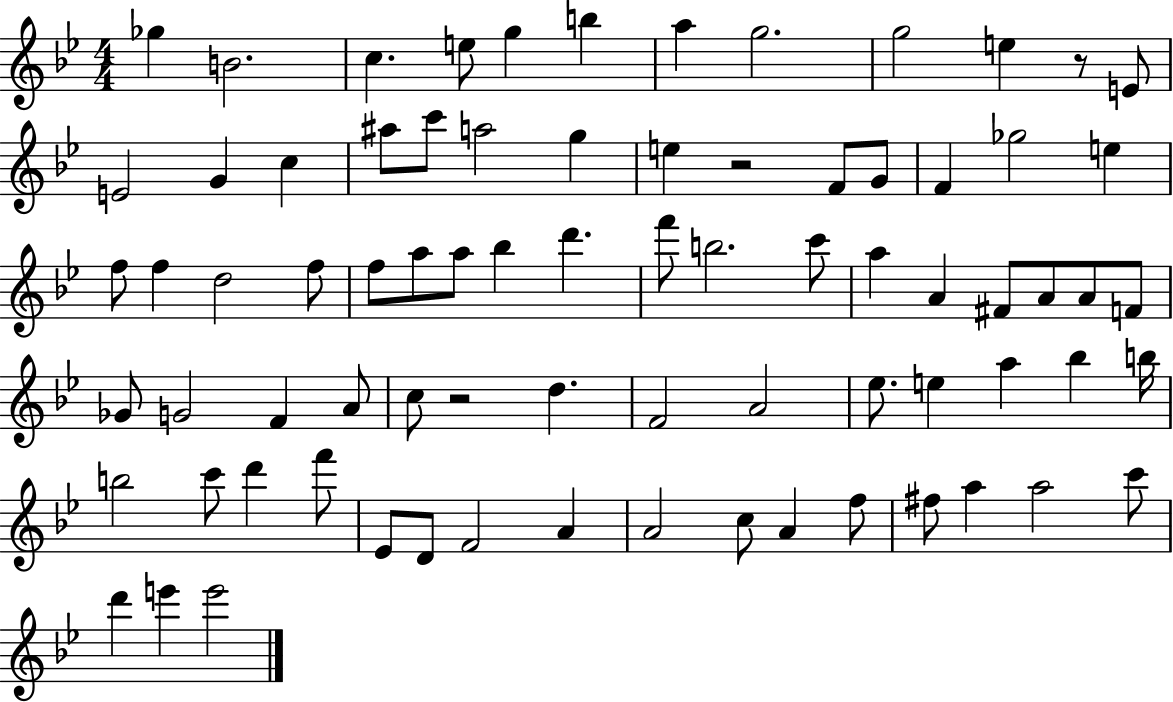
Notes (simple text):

Gb5/q B4/h. C5/q. E5/e G5/q B5/q A5/q G5/h. G5/h E5/q R/e E4/e E4/h G4/q C5/q A#5/e C6/e A5/h G5/q E5/q R/h F4/e G4/e F4/q Gb5/h E5/q F5/e F5/q D5/h F5/e F5/e A5/e A5/e Bb5/q D6/q. F6/e B5/h. C6/e A5/q A4/q F#4/e A4/e A4/e F4/e Gb4/e G4/h F4/q A4/e C5/e R/h D5/q. F4/h A4/h Eb5/e. E5/q A5/q Bb5/q B5/s B5/h C6/e D6/q F6/e Eb4/e D4/e F4/h A4/q A4/h C5/e A4/q F5/e F#5/e A5/q A5/h C6/e D6/q E6/q E6/h